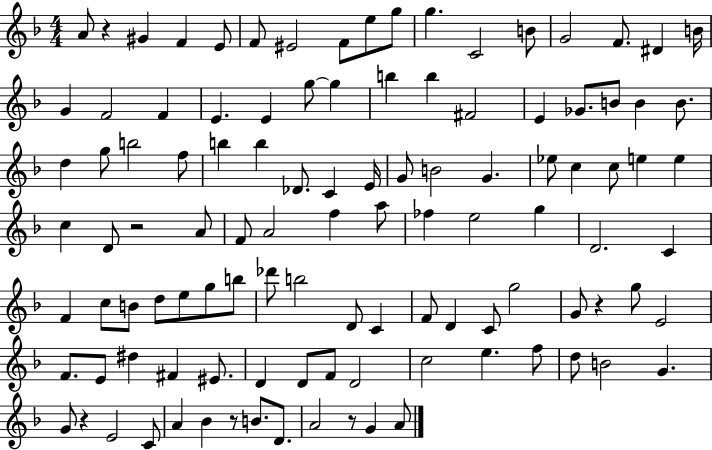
{
  \clef treble
  \numericTimeSignature
  \time 4/4
  \key f \major
  a'8 r4 gis'4 f'4 e'8 | f'8 eis'2 f'8 e''8 g''8 | g''4. c'2 b'8 | g'2 f'8. dis'4 b'16 | \break g'4 f'2 f'4 | e'4. e'4 g''8~ g''4 | b''4 b''4 fis'2 | e'4 ges'8. b'8 b'4 b'8. | \break d''4 g''8 b''2 f''8 | b''4 b''4 des'8. c'4 e'16 | g'8 b'2 g'4. | ees''8 c''4 c''8 e''4 e''4 | \break c''4 d'8 r2 a'8 | f'8 a'2 f''4 a''8 | fes''4 e''2 g''4 | d'2. c'4 | \break f'4 c''8 b'8 d''8 e''8 g''8 b''8 | des'''8 b''2 d'8 c'4 | f'8 d'4 c'8 g''2 | g'8 r4 g''8 e'2 | \break f'8. e'8 dis''4 fis'4 eis'8. | d'4 d'8 f'8 d'2 | c''2 e''4. f''8 | d''8 b'2 g'4. | \break g'8 r4 e'2 c'8 | a'4 bes'4 r8 b'8. d'8. | a'2 r8 g'4 a'8 | \bar "|."
}